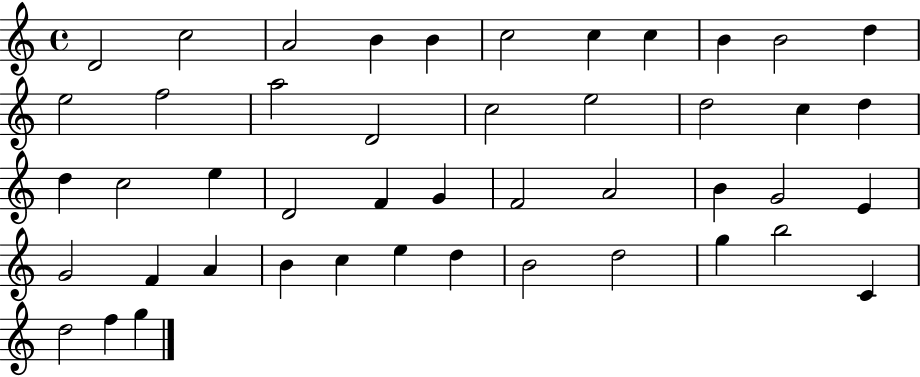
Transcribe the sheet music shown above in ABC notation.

X:1
T:
M:C
L:1/8
K:C
D4 c4 | A4 B2 B2 | c4 c2 c2 | B2 B4 d2 |
e4 f4 | a4 D4 | c4 e4 | d4 c2 d2 |
d2 c4 e2 | D4 F2 G2 | F4 A4 | B2 G4 E2 |
G4 F2 A2 | B2 c2 e2 d2 | B4 d4 | g2 b4 C2 |
d4 f2 g2 |]